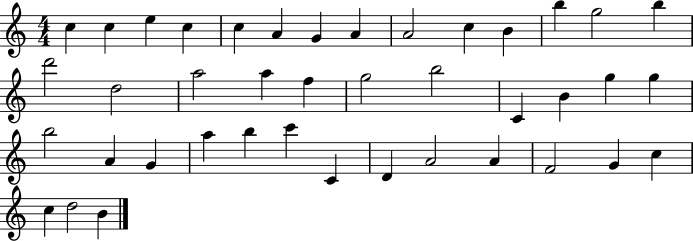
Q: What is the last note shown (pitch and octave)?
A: B4